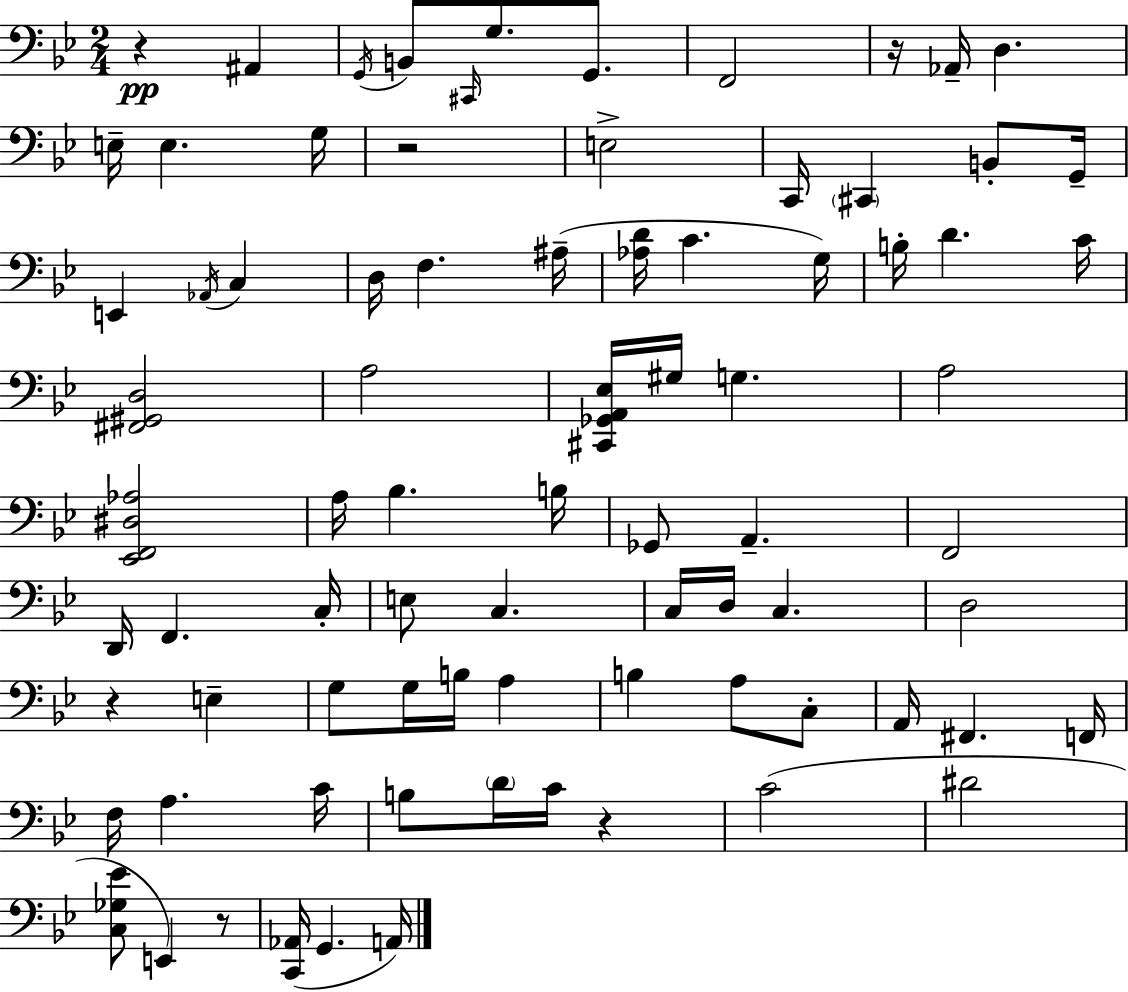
{
  \clef bass
  \numericTimeSignature
  \time 2/4
  \key bes \major
  r4\pp ais,4 | \acciaccatura { g,16 } b,8 \grace { cis,16 } g8. g,8. | f,2 | r16 aes,16-- d4. | \break e16-- e4. g16 | r2 | e2-> | c,16 \parenthesize cis,4 b,8-. g,16-- | \break e,4 \acciaccatura { aes,16 } c4 | d16 f4. ais16--( | <aes d'>16 c'4. g16) | b16-. d'4. c'16 | \break <fis, gis, d>2 | a2 | <cis, ges, a, ees>16 gis16 g4. | a2 | \break <ees, f, dis aes>2 | a16 bes4. b16 | ges,8 a,4.-- | f,2 | \break d,16 f,4. c16-. | e8 c4. | c16 d16 c4. | d2 | \break r4 e4-- | g8 g16 b16 a4 | b4 a8 c8-. | a,16 fis,4. f,16 | \break f16 a4. c'16 | b8 \parenthesize d'16 c'16 r4 | c'2( | dis'2 | \break <c ges ees'>8 e,4) r8 | <c, aes,>16( g,4. a,16) | \bar "|."
}